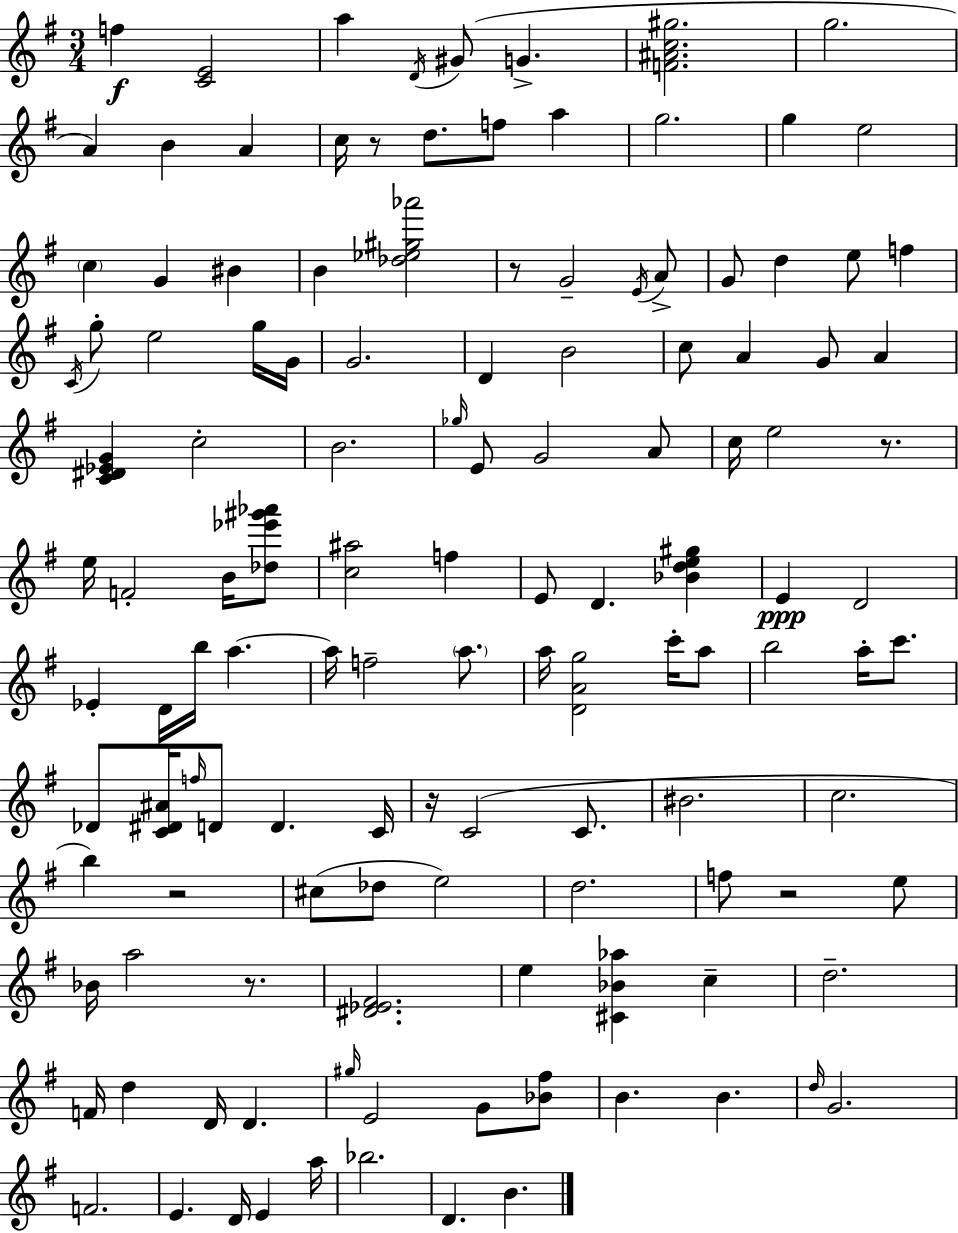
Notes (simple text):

F5/q [C4,E4]/h A5/q {D4/s} G#4/e G4/q. [F4,A#4,C5,G#5]/h. G5/h. A4/q B4/q A4/q C5/s R/e D5/e. F5/e A5/q G5/h. G5/q E5/h C5/q G4/q B#4/q B4/q [Db5,Eb5,G#5,Ab6]/h R/e G4/h {E4/s} A4/e G4/e D5/q E5/e F5/q {C4/s} G5/e E5/h G5/s G4/s G4/h. D4/q B4/h C5/e A4/q G4/e A4/q [C4,D#4,Eb4,G4]/q C5/h B4/h. {Gb5/s} E4/e G4/h A4/e C5/s E5/h R/e. E5/s F4/h B4/s [Db5,Eb6,G#6,Ab6]/e [C5,A#5]/h F5/q E4/e D4/q. [Bb4,D5,E5,G#5]/q E4/q D4/h Eb4/q D4/s B5/s A5/q. A5/s F5/h A5/e. A5/s [D4,A4,G5]/h C6/s A5/e B5/h A5/s C6/e. Db4/e [C4,D#4,A#4]/s {F5/s} D4/e D4/q. C4/s R/s C4/h C4/e. B#4/h. C5/h. B5/q R/h C#5/e Db5/e E5/h D5/h. F5/e R/h E5/e Bb4/s A5/h R/e. [D#4,Eb4,F#4]/h. E5/q [C#4,Bb4,Ab5]/q C5/q D5/h. F4/s D5/q D4/s D4/q. {G#5/s} E4/h G4/e [Bb4,F#5]/e B4/q. B4/q. {D5/s} G4/h. F4/h. E4/q. D4/s E4/q A5/s Bb5/h. D4/q. B4/q.